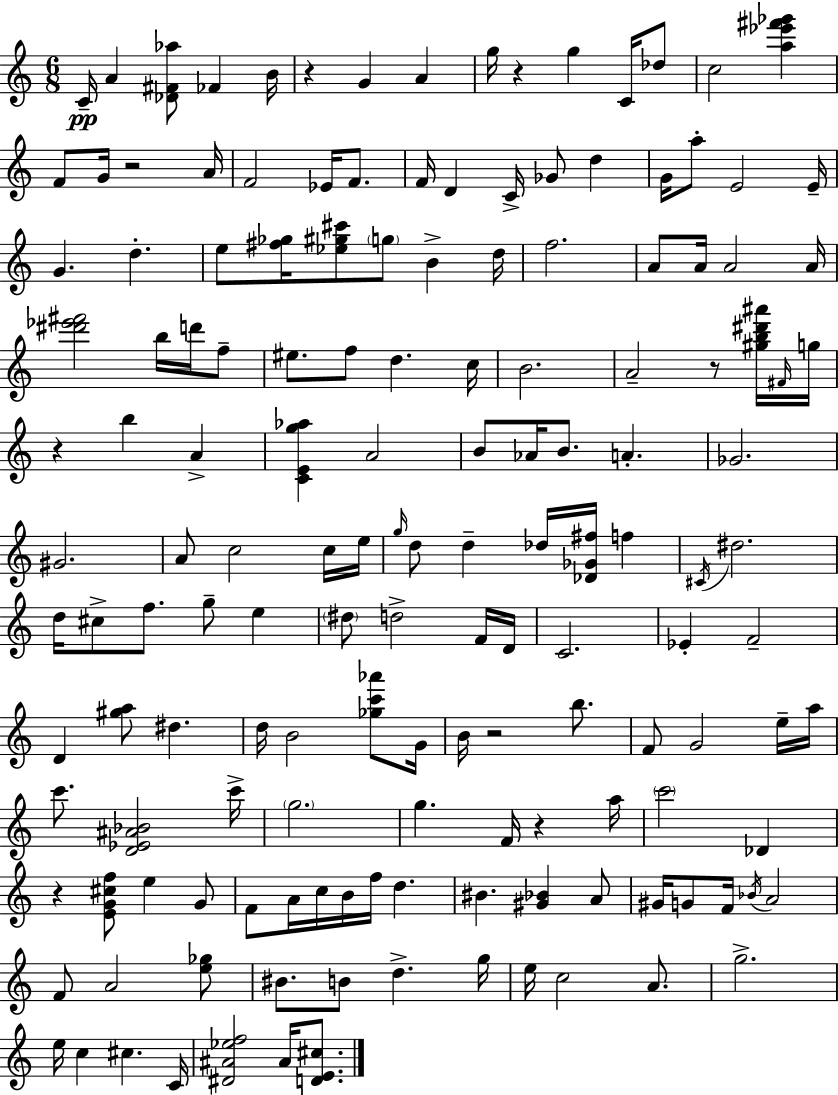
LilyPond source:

{
  \clef treble
  \numericTimeSignature
  \time 6/8
  \key c \major
  c'16--\pp a'4 <des' fis' aes''>8 fes'4 b'16 | r4 g'4 a'4 | g''16 r4 g''4 c'16 des''8 | c''2 <a'' ees''' fis''' ges'''>4 | \break f'8 g'16 r2 a'16 | f'2 ees'16 f'8. | f'16 d'4 c'16-> ges'8 d''4 | g'16 a''8-. e'2 e'16-- | \break g'4. d''4.-. | e''8 <fis'' ges''>16 <ees'' gis'' cis'''>8 \parenthesize g''8 b'4-> d''16 | f''2. | a'8 a'16 a'2 a'16 | \break <dis''' ees''' fis'''>2 b''16 d'''16 f''8-- | eis''8. f''8 d''4. c''16 | b'2. | a'2-- r8 <gis'' b'' dis''' ais'''>16 \grace { fis'16 } g''16 | \break r4 b''4 a'4-> | <c' e' g'' aes''>4 a'2 | b'8 aes'16 b'8. a'4.-. | ges'2. | \break gis'2. | a'8 c''2 c''16 e''16 | \grace { g''16 } d''8 d''4-- des''16 <des' ges' fis''>16 f''4 | \acciaccatura { cis'16 } dis''2. | \break d''16 cis''8-> f''8. g''8-- e''4 | \parenthesize dis''8 d''2-> f'16 d'16 | c'2. | ees'4-. f'2-- | \break d'4 <gis'' a''>8 dis''4. | d''16 b'2 <ges'' c''' aes'''>8 g'16 | b'16 r2 b''8. | f'8 g'2 e''16-- a''16 | \break c'''8. <d' ees' ais' bes'>2 c'''16-> | \parenthesize g''2. | g''4. f'16 r4 a''16 | \parenthesize c'''2 des'4 | \break r4 <e' g' cis'' f''>8 e''4 g'8 | f'8 a'16 c''16 b'16 f''16 d''4. | bis'4. <gis' bes'>4 a'8 | gis'16 g'8 f'16 \acciaccatura { bes'16 } a'2 | \break f'8 a'2 <e'' ges''>8 | bis'8. b'8 d''4.-> g''16 | e''16 c''2 a'8. | g''2.-> | \break e''16 c''4 cis''4. c'16 | <dis' ais' ees'' f''>2 ais'16 <d' e' cis''>8. | \bar "|."
}